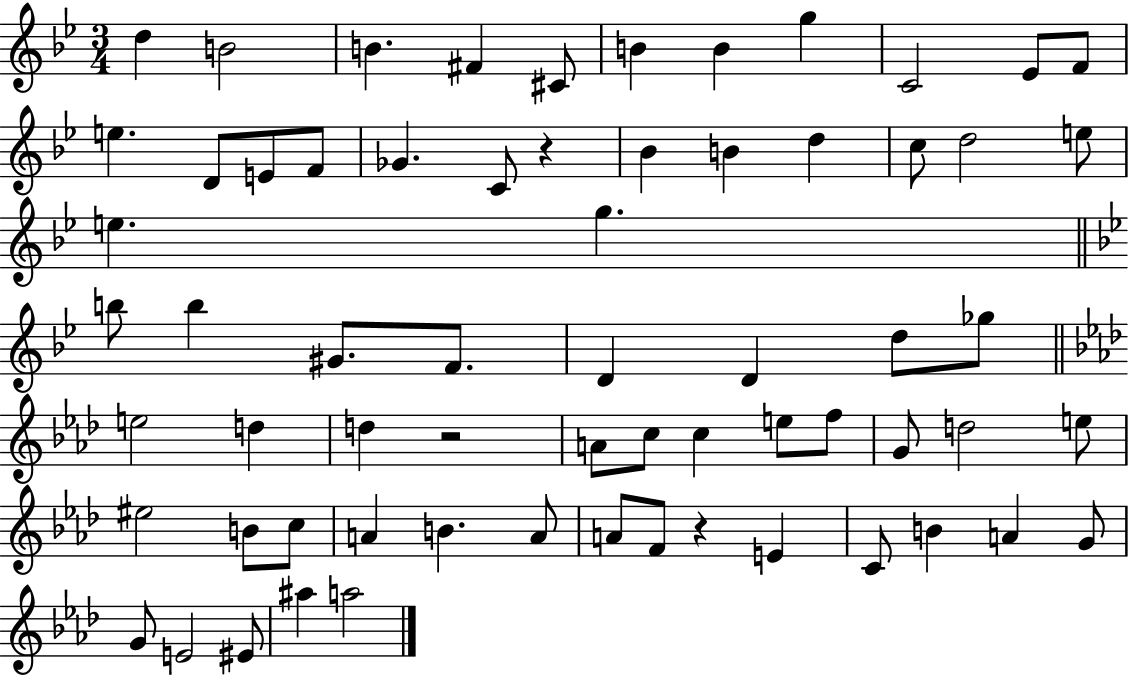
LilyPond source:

{
  \clef treble
  \numericTimeSignature
  \time 3/4
  \key bes \major
  d''4 b'2 | b'4. fis'4 cis'8 | b'4 b'4 g''4 | c'2 ees'8 f'8 | \break e''4. d'8 e'8 f'8 | ges'4. c'8 r4 | bes'4 b'4 d''4 | c''8 d''2 e''8 | \break e''4. g''4. | \bar "||" \break \key g \minor b''8 b''4 gis'8. f'8. | d'4 d'4 d''8 ges''8 | \bar "||" \break \key aes \major e''2 d''4 | d''4 r2 | a'8 c''8 c''4 e''8 f''8 | g'8 d''2 e''8 | \break eis''2 b'8 c''8 | a'4 b'4. a'8 | a'8 f'8 r4 e'4 | c'8 b'4 a'4 g'8 | \break g'8 e'2 eis'8 | ais''4 a''2 | \bar "|."
}